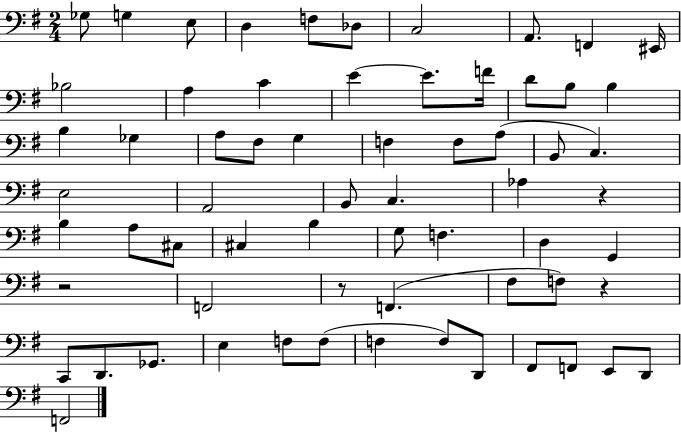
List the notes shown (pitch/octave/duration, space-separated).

Gb3/e G3/q E3/e D3/q F3/e Db3/e C3/h A2/e. F2/q E#2/s Bb3/h A3/q C4/q E4/q E4/e. F4/s D4/e B3/e B3/q B3/q Gb3/q A3/e F#3/e G3/q F3/q F3/e A3/e B2/e C3/q. E3/h A2/h B2/e C3/q. Ab3/q R/q B3/q A3/e C#3/e C#3/q B3/q G3/e F3/q. D3/q G2/q R/h F2/h R/e F2/q. F#3/e F3/e R/q C2/e D2/e. Gb2/e. E3/q F3/e F3/e F3/q F3/e D2/e F#2/e F2/e E2/e D2/e F2/h